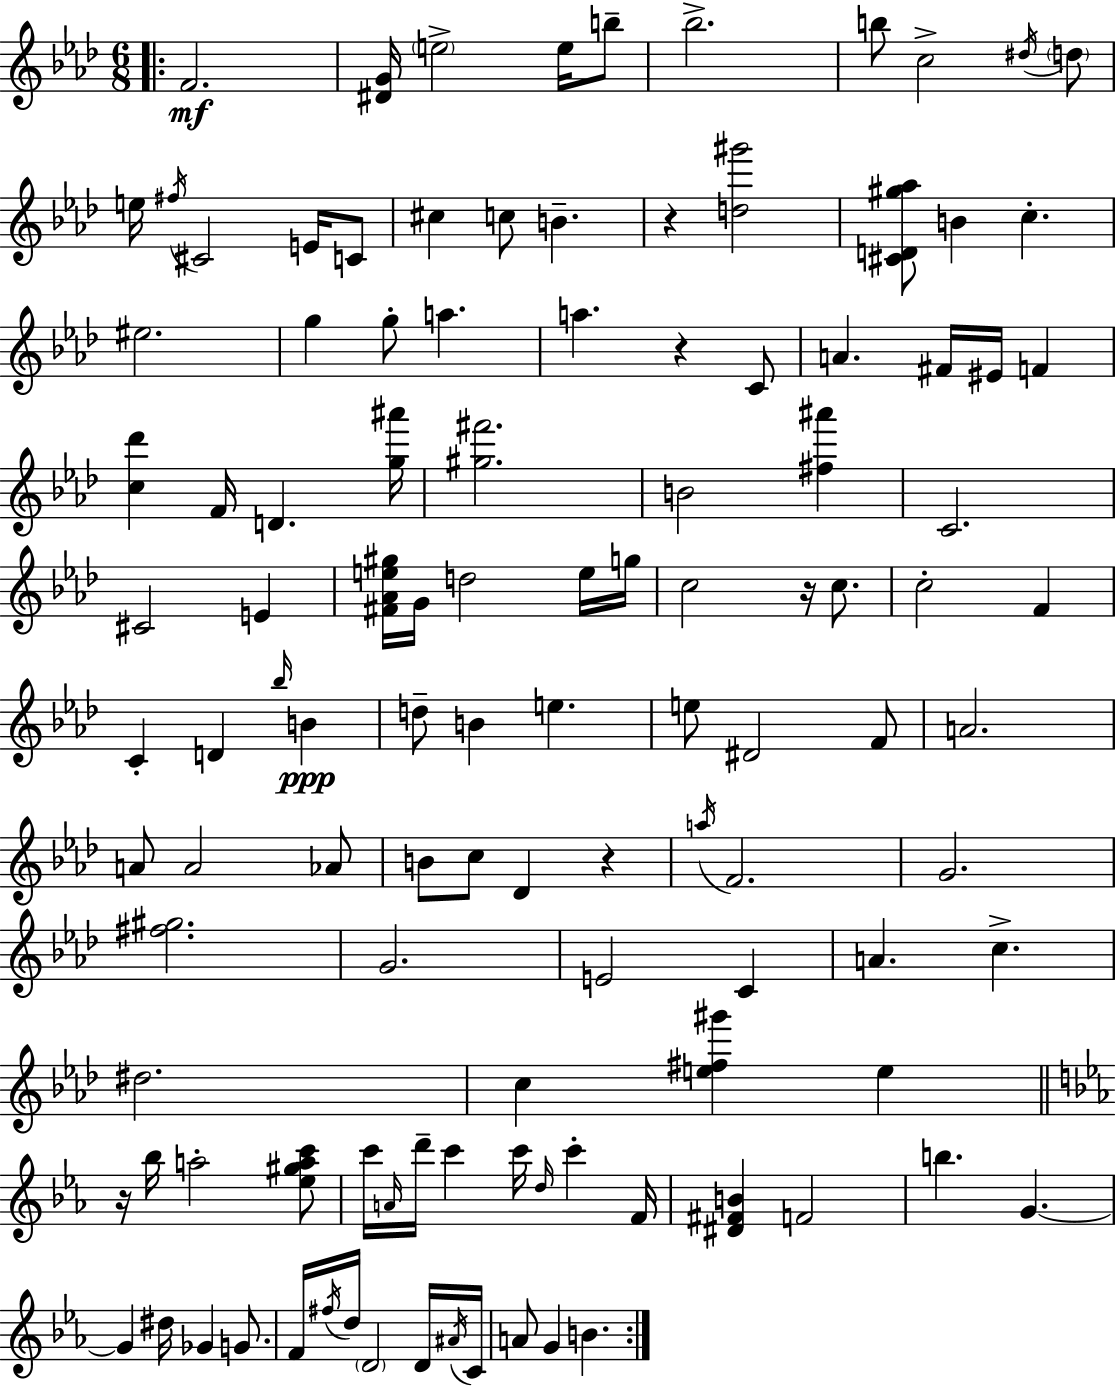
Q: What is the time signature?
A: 6/8